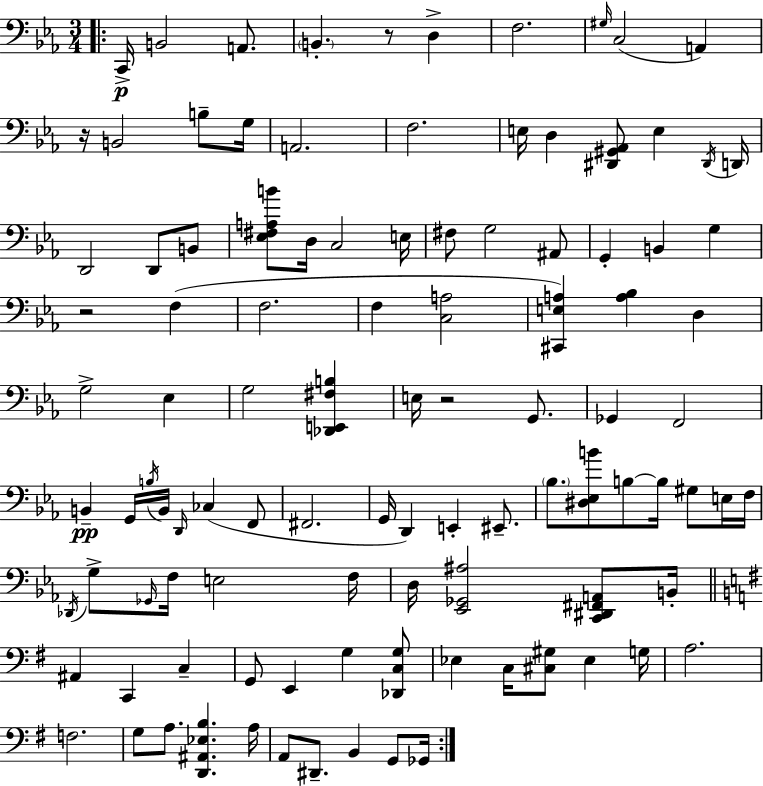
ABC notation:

X:1
T:
M:3/4
L:1/8
K:Eb clef=bass
|: !p!!accent!C,,/2 =B,,4 =A,,3/2 | .=B,,3 z !accent!D,2 | F,6 | {^G,/2} (C,4 =A,,2) |
z/2 =B,,4 !tenuto!=B, G,/2 | =A,,6 | F,6 | =E,/2 D,2 [^D,,^G,,A,,] =E,2 {/^D,,/2} =D,,/2 |
D,,4 D,, =B,, | [E,^F,=A,=B] D,/2 C,4 =E,/2 | ^F, G,4 ^A,, | .G,,2 =B,,2 G,2 |
z4 (F,2 | F,6 | F,2 [C,=A,]4 | [^C,,=E,=A,]2) [=A,B,]2 D,2 |
!accent!G,4 E,2 | G,4 [_D,,=E,,^F,=B,]2 | =E,/2 z4 G,,3/2 | _G,,2 F,,4 |
!pp!!tenuto!=B,,2 G,,/2 {/=B,/2} =B,,/2 {D,,/2} (_C,2 F,, | ^F,,6 | G,,/2 D,,2) .=E,,2 !tenuto!^E,,3/2 | B,3/2 [^D,E,=B] =B,- =B,/2 ^G, =E,/2 F,/2 |
{/_D,,/2} !accent!G, {_G,,/2} F,/2 =E,4 F,/2 | D,/2 [E,,_G,,^A,]4 [C,,^D,,^F,,=A,,] .=B,,/2 ||
K:G clef=bass
^A,,2 C,,2 !tenuto!C,2 | G,, E,,2 G,2 [_D,,C,G,] | _E,2 C,/2 [^C,^G,] _E,2 =G,/2 | A,6 |
=F,6 | G, A,3/2 [D,,^A,,_E,B,]3 =A,/2 | A,, !tenuto!^D,,3/2 B,,2 G,, _G,,/2 :|